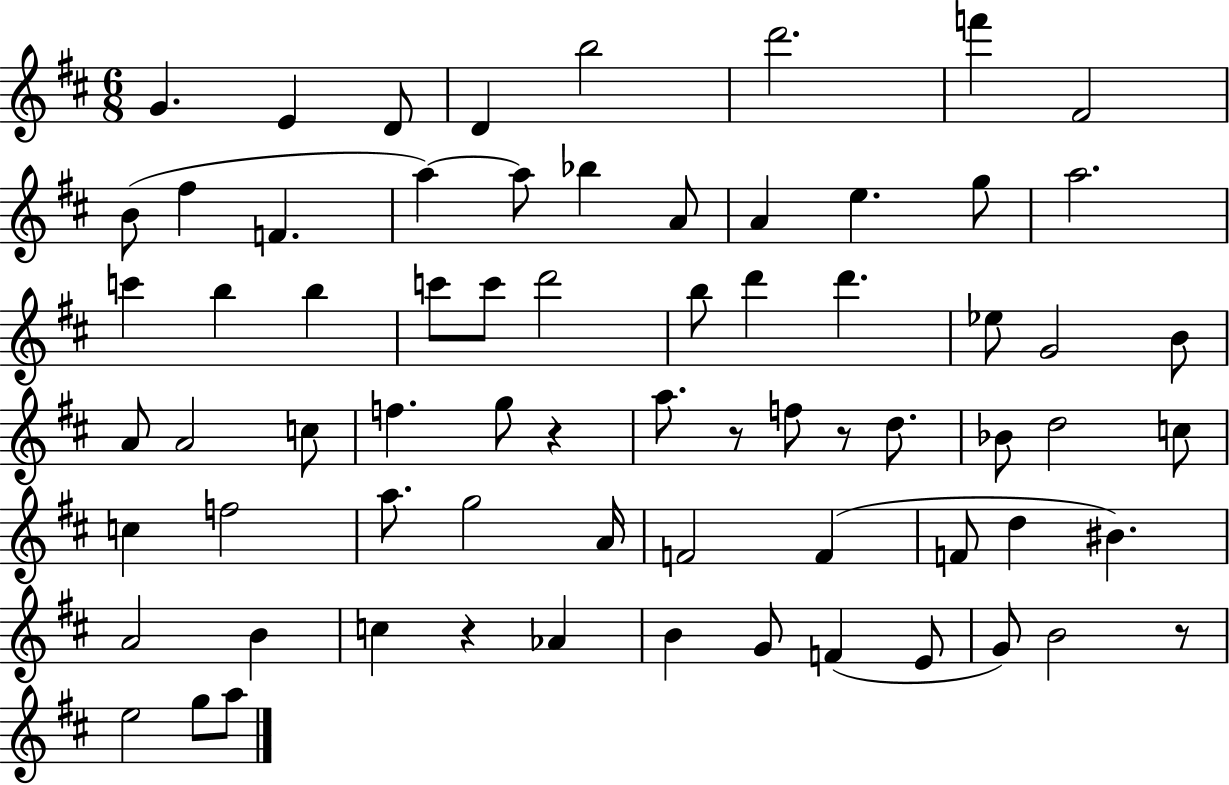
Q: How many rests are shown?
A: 5